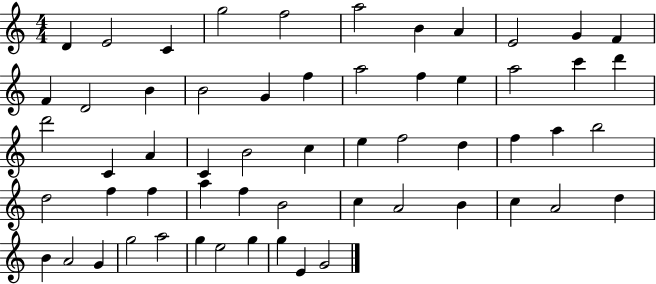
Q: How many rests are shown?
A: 0